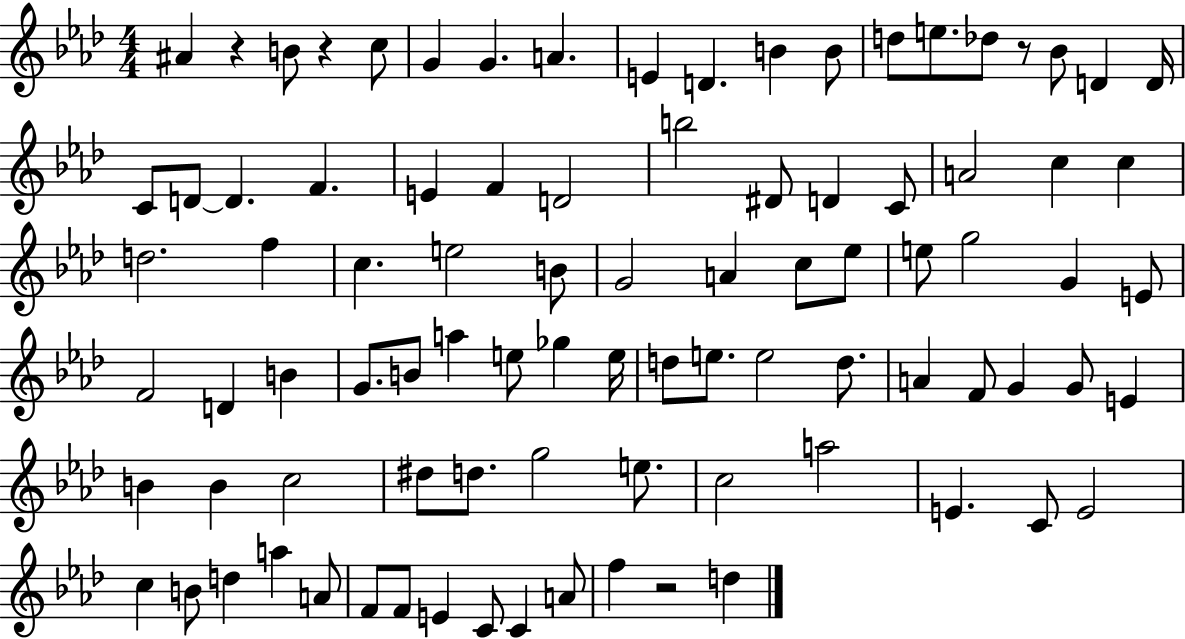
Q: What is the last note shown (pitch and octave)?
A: D5